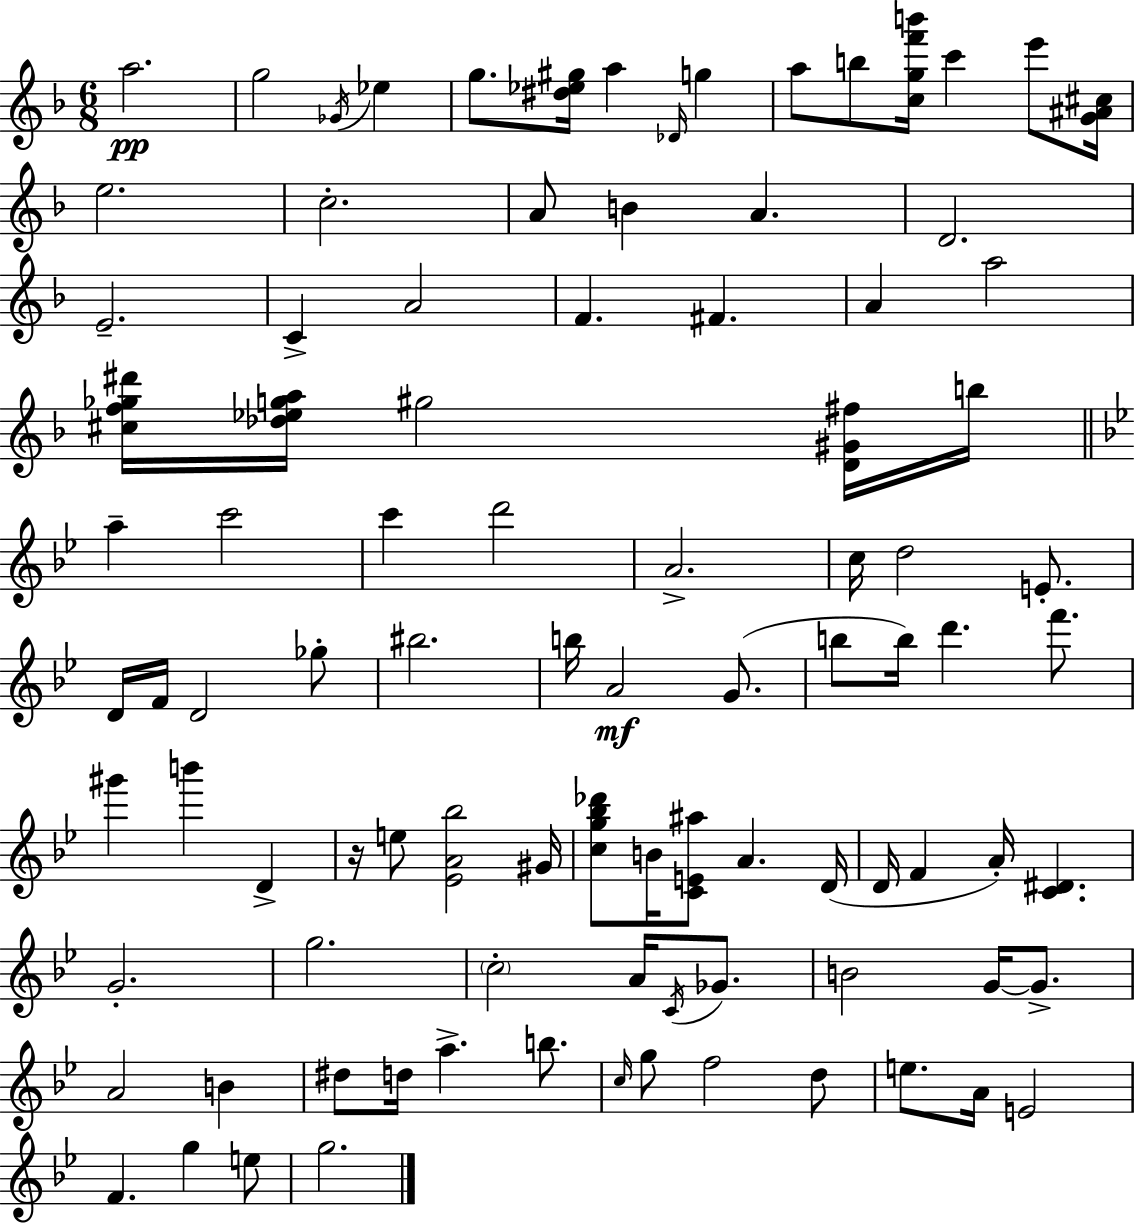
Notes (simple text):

A5/h. G5/h {Gb4/s} Eb5/q G5/e. [D#5,Eb5,G#5]/s A5/q {Db4/s} G5/q A5/e B5/e [C5,G5,F6,B6]/s C6/q E6/e [G4,A#4,C#5]/s E5/h. C5/h. A4/e B4/q A4/q. D4/h. E4/h. C4/q A4/h F4/q. F#4/q. A4/q A5/h [C#5,F5,Gb5,D#6]/s [Db5,Eb5,G5,A5]/s G#5/h [D4,G#4,F#5]/s B5/s A5/q C6/h C6/q D6/h A4/h. C5/s D5/h E4/e. D4/s F4/s D4/h Gb5/e B#5/h. B5/s A4/h G4/e. B5/e B5/s D6/q. F6/e. G#6/q B6/q D4/q R/s E5/e [Eb4,A4,Bb5]/h G#4/s [C5,G5,Bb5,Db6]/e B4/s [C4,E4,A#5]/e A4/q. D4/s D4/s F4/q A4/s [C4,D#4]/q. G4/h. G5/h. C5/h A4/s {C4/s} Gb4/e. B4/h G4/s G4/e. A4/h B4/q D#5/e D5/s A5/q. B5/e. {C5/s} G5/e F5/h D5/e E5/e. A4/s E4/h F4/q. G5/q E5/e G5/h.